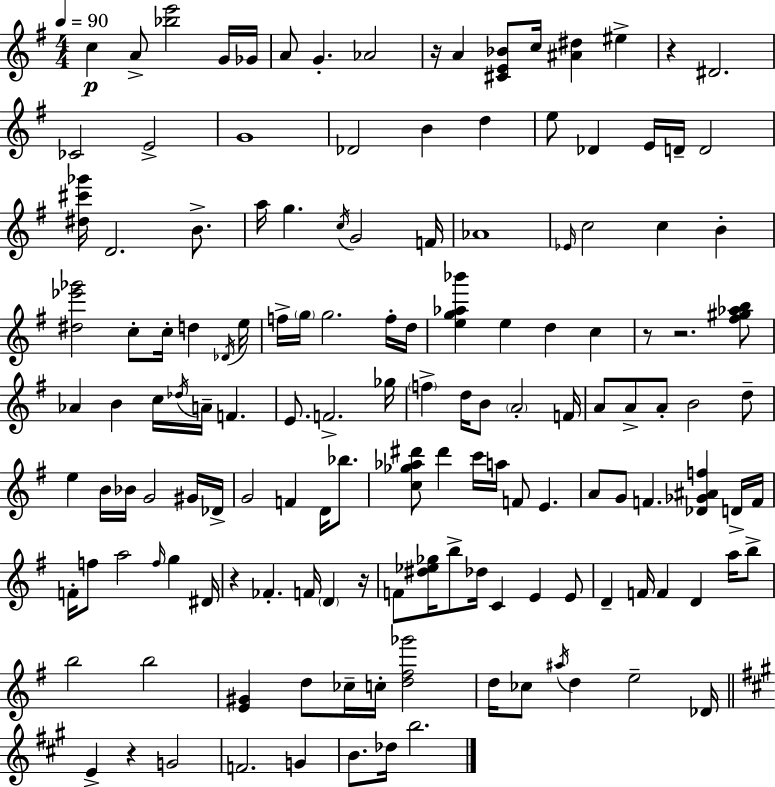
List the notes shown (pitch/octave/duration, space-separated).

C5/q A4/e [Bb5,E6]/h G4/s Gb4/s A4/e G4/q. Ab4/h R/s A4/q [C#4,E4,Bb4]/e C5/s [A#4,D#5]/q E#5/q R/q D#4/h. Cb4/h E4/h G4/w Db4/h B4/q D5/q E5/e Db4/q E4/s D4/s D4/h [D#5,C#6,Gb6]/s D4/h. B4/e. A5/s G5/q. {C5/s} G4/h F4/s Ab4/w {Eb4/s} C5/h C5/q B4/q [D#5,Eb6,Gb6]/h C5/e C5/s D5/q {Db4/s} E5/s F5/s G5/s G5/h. F5/s D5/s [E5,G5,Ab5,Bb6]/q E5/q D5/q C5/q R/e R/h. [F#5,G#5,Ab5,B5]/e Ab4/q B4/q C5/s {Db5/s} A4/s F4/q. E4/e. F4/h. Gb5/s F5/q D5/s B4/e A4/h F4/s A4/e A4/e A4/e B4/h D5/e E5/q B4/s Bb4/s G4/h G#4/s Db4/s G4/h F4/q D4/s Bb5/e. [C5,Gb5,Ab5,D#6]/e D#6/q C6/s A5/s F4/e E4/q. A4/e G4/e F4/q. [Db4,Gb4,A#4,F5]/q D4/s F4/s F4/s F5/e A5/h {F5/s} G5/q D#4/s R/q Fb4/q. F4/s D4/q R/s F4/e [D#5,Eb5,Gb5]/s B5/e Db5/s C4/q E4/q E4/e D4/q F4/s F4/q D4/q A5/s B5/e B5/h B5/h [E4,G#4]/q D5/e Cb5/s C5/s [D5,F#5,Gb6]/h D5/s Cb5/e {A#5/s} D5/q E5/h Db4/s E4/q R/q G4/h F4/h. G4/q B4/e. Db5/s B5/h.